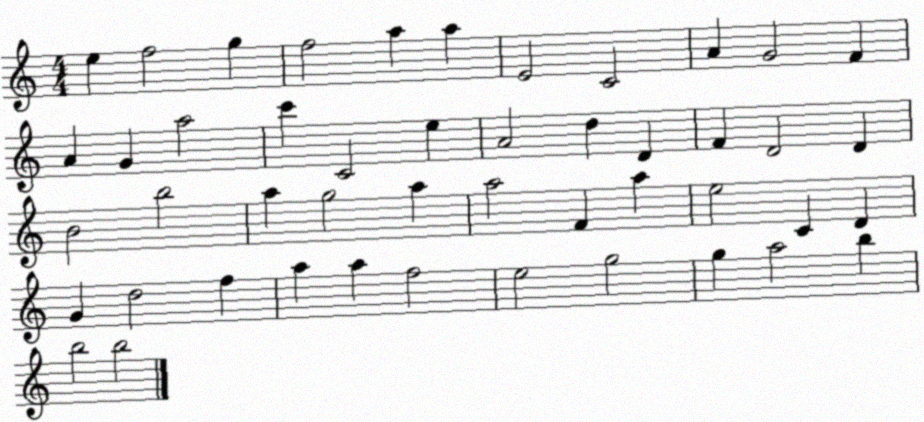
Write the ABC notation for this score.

X:1
T:
M:4/4
L:1/8
K:C
e2 f4 g2 | f4 a2 a2 | E4 C4 | A2 G4 F2 |
A2 G2 a4 | c'2 C4 e2 | A4 d2 D2 | F2 D4 D2 |
B4 b4 | a2 g4 a2 | a4 F2 a2 | e4 C2 D2 |
G2 d4 f2 | a2 a2 f4 | e4 g4 | g2 a4 b2 |
b4 b4 |]